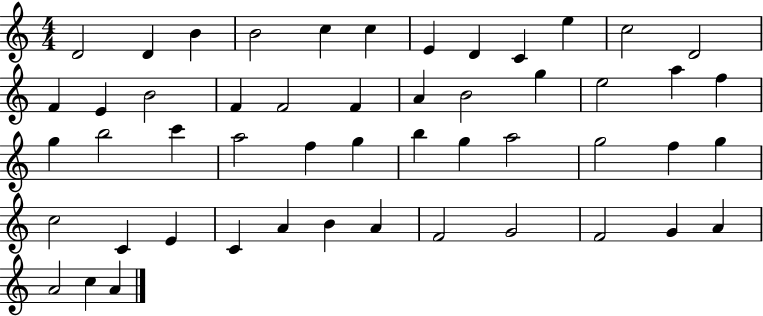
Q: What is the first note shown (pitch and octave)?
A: D4